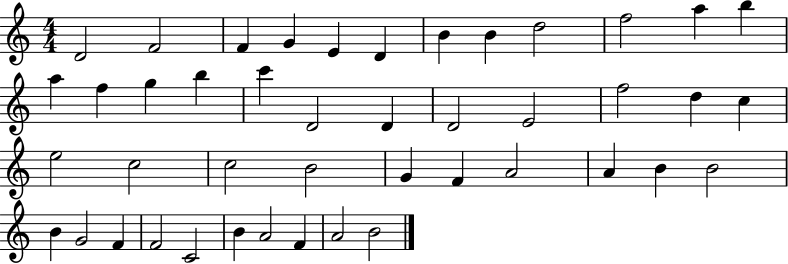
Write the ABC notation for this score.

X:1
T:
M:4/4
L:1/8
K:C
D4 F4 | F2 G2 E2 D2 | B2 B2 d4 | f4 a2 b2 |
a2 f2 g2 b2 | c'2 D4 D2 | D4 E4 | f4 d2 c2 |
e4 c4 | c4 B4 | G2 F2 A4 | A2 B2 B4 |
B2 G4 F2 | F4 C4 | B2 A4 F2 | A4 B4 |]